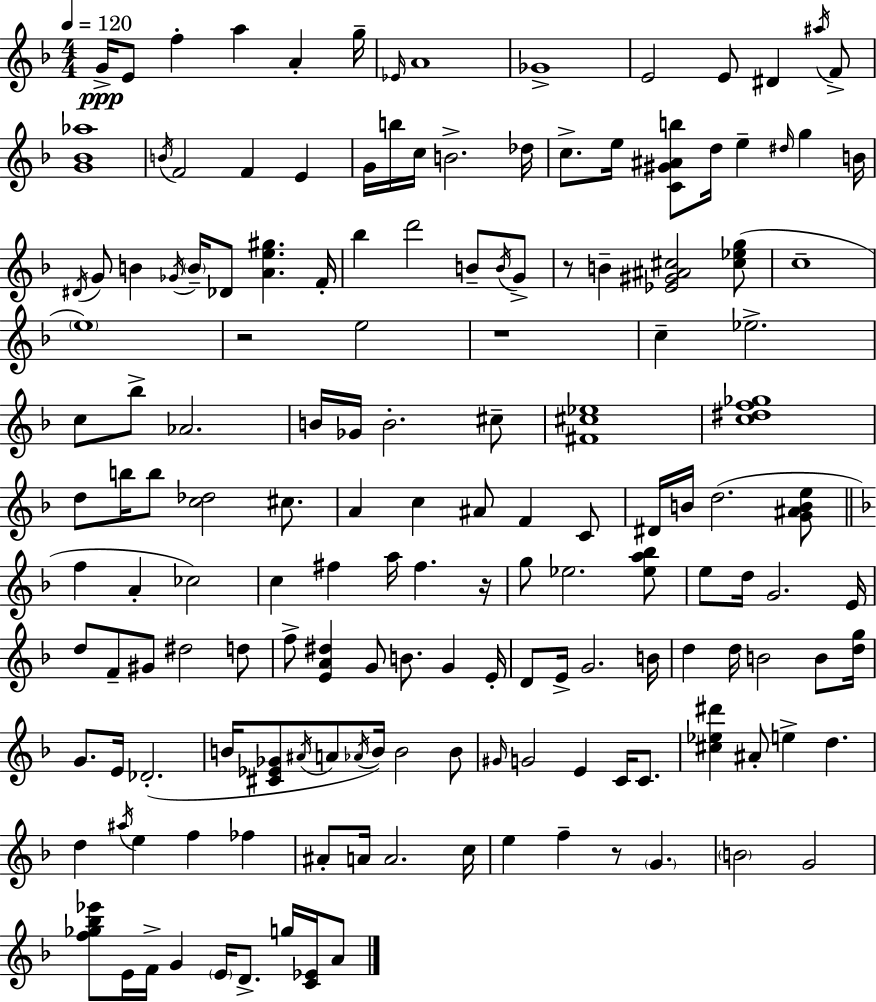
G4/s E4/e F5/q A5/q A4/q G5/s {Eb4/s} A4/w Gb4/w E4/h E4/e D#4/q {A#5/s} F4/e [G4,Bb4,Ab5]/w {B4/s} F4/h F4/q E4/q G4/s B5/s C5/s B4/h. Db5/s C5/e. E5/s [C4,G#4,A#4,B5]/e D5/s E5/q {D#5/s} G5/q B4/s {D#4/s} G4/e B4/q {Gb4/s} B4/s Db4/e [A4,E5,G#5]/q. F4/s Bb5/q D6/h B4/e {B4/s} G4/e R/e B4/q [Eb4,G#4,A#4,C#5]/h [C#5,Eb5,G5]/e C5/w E5/w R/h E5/h R/w C5/q Eb5/h. C5/e Bb5/e Ab4/h. B4/s Gb4/s B4/h. C#5/e [F#4,C#5,Eb5]/w [C5,D#5,F5,Gb5]/w D5/e B5/s B5/e [C5,Db5]/h C#5/e. A4/q C5/q A#4/e F4/q C4/e D#4/s B4/s D5/h. [G4,A#4,B4,E5]/e F5/q A4/q Cb5/h C5/q F#5/q A5/s F#5/q. R/s G5/e Eb5/h. [Eb5,A5,Bb5]/e E5/e D5/s G4/h. E4/s D5/e F4/e G#4/e D#5/h D5/e F5/e [E4,A4,D#5]/q G4/e B4/e. G4/q E4/s D4/e E4/s G4/h. B4/s D5/q D5/s B4/h B4/e [D5,G5]/s G4/e. E4/s Db4/h. B4/s [C#4,Eb4,Gb4]/e {A#4/s} A4/e {Ab4/s} B4/s B4/h B4/e {G#4/s} G4/h E4/q C4/s C4/e. [C#5,Eb5,D#6]/q A#4/e E5/q D5/q. D5/q {A#5/s} E5/q F5/q Fb5/q A#4/e A4/s A4/h. C5/s E5/q F5/q R/e G4/q. B4/h G4/h [F5,Gb5,Bb5,Eb6]/e E4/s F4/s G4/q E4/s D4/e. G5/s [C4,Eb4]/s A4/e